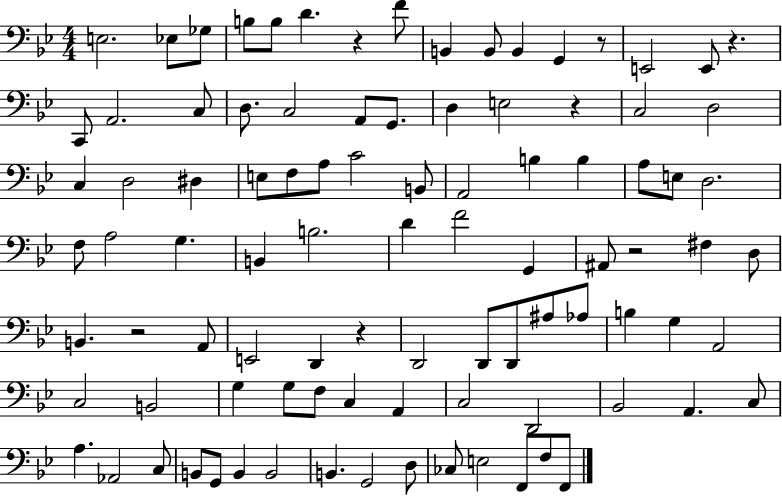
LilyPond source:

{
  \clef bass
  \numericTimeSignature
  \time 4/4
  \key bes \major
  e2. ees8 ges8 | b8 b8 d'4. r4 f'8 | b,4 b,8 b,4 g,4 r8 | e,2 e,8 r4. | \break c,8 a,2. c8 | d8. c2 a,8 g,8. | d4 e2 r4 | c2 d2 | \break c4 d2 dis4 | e8 f8 a8 c'2 b,8 | a,2 b4 b4 | a8 e8 d2. | \break f8 a2 g4. | b,4 b2. | d'4 f'2 g,4 | ais,8 r2 fis4 d8 | \break b,4. r2 a,8 | e,2 d,4 r4 | d,2 d,8 d,8 ais8 aes8 | b4 g4 a,2 | \break c2 b,2 | g4 g8 f8 c4 a,4 | c2 d,2 | bes,2 a,4. c8 | \break a4. aes,2 c8 | b,8 g,8 b,4 b,2 | b,4. g,2 d8 | ces8 e2 f,8 f8 f,8 | \break \bar "|."
}